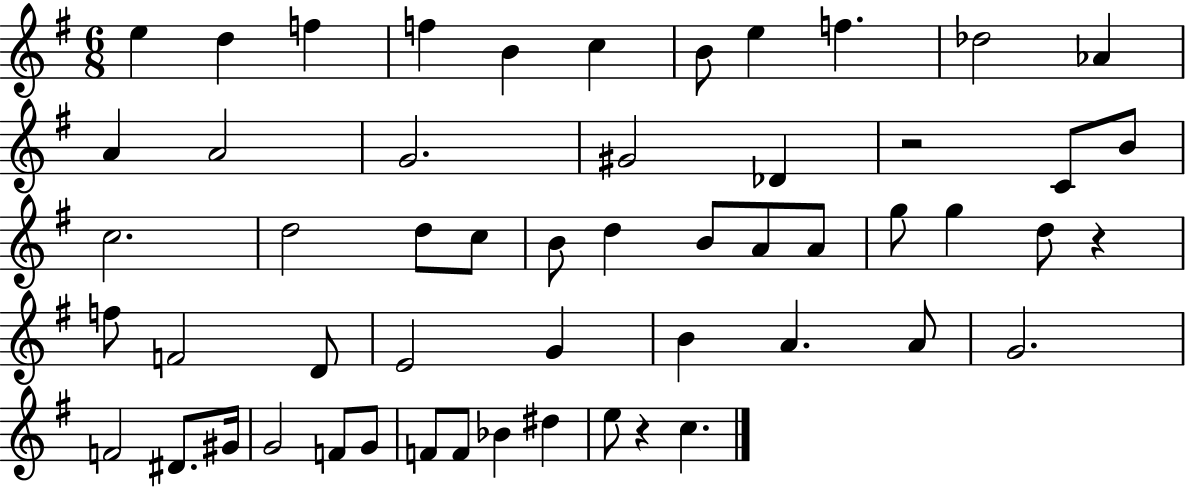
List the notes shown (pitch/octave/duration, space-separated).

E5/q D5/q F5/q F5/q B4/q C5/q B4/e E5/q F5/q. Db5/h Ab4/q A4/q A4/h G4/h. G#4/h Db4/q R/h C4/e B4/e C5/h. D5/h D5/e C5/e B4/e D5/q B4/e A4/e A4/e G5/e G5/q D5/e R/q F5/e F4/h D4/e E4/h G4/q B4/q A4/q. A4/e G4/h. F4/h D#4/e. G#4/s G4/h F4/e G4/e F4/e F4/e Bb4/q D#5/q E5/e R/q C5/q.